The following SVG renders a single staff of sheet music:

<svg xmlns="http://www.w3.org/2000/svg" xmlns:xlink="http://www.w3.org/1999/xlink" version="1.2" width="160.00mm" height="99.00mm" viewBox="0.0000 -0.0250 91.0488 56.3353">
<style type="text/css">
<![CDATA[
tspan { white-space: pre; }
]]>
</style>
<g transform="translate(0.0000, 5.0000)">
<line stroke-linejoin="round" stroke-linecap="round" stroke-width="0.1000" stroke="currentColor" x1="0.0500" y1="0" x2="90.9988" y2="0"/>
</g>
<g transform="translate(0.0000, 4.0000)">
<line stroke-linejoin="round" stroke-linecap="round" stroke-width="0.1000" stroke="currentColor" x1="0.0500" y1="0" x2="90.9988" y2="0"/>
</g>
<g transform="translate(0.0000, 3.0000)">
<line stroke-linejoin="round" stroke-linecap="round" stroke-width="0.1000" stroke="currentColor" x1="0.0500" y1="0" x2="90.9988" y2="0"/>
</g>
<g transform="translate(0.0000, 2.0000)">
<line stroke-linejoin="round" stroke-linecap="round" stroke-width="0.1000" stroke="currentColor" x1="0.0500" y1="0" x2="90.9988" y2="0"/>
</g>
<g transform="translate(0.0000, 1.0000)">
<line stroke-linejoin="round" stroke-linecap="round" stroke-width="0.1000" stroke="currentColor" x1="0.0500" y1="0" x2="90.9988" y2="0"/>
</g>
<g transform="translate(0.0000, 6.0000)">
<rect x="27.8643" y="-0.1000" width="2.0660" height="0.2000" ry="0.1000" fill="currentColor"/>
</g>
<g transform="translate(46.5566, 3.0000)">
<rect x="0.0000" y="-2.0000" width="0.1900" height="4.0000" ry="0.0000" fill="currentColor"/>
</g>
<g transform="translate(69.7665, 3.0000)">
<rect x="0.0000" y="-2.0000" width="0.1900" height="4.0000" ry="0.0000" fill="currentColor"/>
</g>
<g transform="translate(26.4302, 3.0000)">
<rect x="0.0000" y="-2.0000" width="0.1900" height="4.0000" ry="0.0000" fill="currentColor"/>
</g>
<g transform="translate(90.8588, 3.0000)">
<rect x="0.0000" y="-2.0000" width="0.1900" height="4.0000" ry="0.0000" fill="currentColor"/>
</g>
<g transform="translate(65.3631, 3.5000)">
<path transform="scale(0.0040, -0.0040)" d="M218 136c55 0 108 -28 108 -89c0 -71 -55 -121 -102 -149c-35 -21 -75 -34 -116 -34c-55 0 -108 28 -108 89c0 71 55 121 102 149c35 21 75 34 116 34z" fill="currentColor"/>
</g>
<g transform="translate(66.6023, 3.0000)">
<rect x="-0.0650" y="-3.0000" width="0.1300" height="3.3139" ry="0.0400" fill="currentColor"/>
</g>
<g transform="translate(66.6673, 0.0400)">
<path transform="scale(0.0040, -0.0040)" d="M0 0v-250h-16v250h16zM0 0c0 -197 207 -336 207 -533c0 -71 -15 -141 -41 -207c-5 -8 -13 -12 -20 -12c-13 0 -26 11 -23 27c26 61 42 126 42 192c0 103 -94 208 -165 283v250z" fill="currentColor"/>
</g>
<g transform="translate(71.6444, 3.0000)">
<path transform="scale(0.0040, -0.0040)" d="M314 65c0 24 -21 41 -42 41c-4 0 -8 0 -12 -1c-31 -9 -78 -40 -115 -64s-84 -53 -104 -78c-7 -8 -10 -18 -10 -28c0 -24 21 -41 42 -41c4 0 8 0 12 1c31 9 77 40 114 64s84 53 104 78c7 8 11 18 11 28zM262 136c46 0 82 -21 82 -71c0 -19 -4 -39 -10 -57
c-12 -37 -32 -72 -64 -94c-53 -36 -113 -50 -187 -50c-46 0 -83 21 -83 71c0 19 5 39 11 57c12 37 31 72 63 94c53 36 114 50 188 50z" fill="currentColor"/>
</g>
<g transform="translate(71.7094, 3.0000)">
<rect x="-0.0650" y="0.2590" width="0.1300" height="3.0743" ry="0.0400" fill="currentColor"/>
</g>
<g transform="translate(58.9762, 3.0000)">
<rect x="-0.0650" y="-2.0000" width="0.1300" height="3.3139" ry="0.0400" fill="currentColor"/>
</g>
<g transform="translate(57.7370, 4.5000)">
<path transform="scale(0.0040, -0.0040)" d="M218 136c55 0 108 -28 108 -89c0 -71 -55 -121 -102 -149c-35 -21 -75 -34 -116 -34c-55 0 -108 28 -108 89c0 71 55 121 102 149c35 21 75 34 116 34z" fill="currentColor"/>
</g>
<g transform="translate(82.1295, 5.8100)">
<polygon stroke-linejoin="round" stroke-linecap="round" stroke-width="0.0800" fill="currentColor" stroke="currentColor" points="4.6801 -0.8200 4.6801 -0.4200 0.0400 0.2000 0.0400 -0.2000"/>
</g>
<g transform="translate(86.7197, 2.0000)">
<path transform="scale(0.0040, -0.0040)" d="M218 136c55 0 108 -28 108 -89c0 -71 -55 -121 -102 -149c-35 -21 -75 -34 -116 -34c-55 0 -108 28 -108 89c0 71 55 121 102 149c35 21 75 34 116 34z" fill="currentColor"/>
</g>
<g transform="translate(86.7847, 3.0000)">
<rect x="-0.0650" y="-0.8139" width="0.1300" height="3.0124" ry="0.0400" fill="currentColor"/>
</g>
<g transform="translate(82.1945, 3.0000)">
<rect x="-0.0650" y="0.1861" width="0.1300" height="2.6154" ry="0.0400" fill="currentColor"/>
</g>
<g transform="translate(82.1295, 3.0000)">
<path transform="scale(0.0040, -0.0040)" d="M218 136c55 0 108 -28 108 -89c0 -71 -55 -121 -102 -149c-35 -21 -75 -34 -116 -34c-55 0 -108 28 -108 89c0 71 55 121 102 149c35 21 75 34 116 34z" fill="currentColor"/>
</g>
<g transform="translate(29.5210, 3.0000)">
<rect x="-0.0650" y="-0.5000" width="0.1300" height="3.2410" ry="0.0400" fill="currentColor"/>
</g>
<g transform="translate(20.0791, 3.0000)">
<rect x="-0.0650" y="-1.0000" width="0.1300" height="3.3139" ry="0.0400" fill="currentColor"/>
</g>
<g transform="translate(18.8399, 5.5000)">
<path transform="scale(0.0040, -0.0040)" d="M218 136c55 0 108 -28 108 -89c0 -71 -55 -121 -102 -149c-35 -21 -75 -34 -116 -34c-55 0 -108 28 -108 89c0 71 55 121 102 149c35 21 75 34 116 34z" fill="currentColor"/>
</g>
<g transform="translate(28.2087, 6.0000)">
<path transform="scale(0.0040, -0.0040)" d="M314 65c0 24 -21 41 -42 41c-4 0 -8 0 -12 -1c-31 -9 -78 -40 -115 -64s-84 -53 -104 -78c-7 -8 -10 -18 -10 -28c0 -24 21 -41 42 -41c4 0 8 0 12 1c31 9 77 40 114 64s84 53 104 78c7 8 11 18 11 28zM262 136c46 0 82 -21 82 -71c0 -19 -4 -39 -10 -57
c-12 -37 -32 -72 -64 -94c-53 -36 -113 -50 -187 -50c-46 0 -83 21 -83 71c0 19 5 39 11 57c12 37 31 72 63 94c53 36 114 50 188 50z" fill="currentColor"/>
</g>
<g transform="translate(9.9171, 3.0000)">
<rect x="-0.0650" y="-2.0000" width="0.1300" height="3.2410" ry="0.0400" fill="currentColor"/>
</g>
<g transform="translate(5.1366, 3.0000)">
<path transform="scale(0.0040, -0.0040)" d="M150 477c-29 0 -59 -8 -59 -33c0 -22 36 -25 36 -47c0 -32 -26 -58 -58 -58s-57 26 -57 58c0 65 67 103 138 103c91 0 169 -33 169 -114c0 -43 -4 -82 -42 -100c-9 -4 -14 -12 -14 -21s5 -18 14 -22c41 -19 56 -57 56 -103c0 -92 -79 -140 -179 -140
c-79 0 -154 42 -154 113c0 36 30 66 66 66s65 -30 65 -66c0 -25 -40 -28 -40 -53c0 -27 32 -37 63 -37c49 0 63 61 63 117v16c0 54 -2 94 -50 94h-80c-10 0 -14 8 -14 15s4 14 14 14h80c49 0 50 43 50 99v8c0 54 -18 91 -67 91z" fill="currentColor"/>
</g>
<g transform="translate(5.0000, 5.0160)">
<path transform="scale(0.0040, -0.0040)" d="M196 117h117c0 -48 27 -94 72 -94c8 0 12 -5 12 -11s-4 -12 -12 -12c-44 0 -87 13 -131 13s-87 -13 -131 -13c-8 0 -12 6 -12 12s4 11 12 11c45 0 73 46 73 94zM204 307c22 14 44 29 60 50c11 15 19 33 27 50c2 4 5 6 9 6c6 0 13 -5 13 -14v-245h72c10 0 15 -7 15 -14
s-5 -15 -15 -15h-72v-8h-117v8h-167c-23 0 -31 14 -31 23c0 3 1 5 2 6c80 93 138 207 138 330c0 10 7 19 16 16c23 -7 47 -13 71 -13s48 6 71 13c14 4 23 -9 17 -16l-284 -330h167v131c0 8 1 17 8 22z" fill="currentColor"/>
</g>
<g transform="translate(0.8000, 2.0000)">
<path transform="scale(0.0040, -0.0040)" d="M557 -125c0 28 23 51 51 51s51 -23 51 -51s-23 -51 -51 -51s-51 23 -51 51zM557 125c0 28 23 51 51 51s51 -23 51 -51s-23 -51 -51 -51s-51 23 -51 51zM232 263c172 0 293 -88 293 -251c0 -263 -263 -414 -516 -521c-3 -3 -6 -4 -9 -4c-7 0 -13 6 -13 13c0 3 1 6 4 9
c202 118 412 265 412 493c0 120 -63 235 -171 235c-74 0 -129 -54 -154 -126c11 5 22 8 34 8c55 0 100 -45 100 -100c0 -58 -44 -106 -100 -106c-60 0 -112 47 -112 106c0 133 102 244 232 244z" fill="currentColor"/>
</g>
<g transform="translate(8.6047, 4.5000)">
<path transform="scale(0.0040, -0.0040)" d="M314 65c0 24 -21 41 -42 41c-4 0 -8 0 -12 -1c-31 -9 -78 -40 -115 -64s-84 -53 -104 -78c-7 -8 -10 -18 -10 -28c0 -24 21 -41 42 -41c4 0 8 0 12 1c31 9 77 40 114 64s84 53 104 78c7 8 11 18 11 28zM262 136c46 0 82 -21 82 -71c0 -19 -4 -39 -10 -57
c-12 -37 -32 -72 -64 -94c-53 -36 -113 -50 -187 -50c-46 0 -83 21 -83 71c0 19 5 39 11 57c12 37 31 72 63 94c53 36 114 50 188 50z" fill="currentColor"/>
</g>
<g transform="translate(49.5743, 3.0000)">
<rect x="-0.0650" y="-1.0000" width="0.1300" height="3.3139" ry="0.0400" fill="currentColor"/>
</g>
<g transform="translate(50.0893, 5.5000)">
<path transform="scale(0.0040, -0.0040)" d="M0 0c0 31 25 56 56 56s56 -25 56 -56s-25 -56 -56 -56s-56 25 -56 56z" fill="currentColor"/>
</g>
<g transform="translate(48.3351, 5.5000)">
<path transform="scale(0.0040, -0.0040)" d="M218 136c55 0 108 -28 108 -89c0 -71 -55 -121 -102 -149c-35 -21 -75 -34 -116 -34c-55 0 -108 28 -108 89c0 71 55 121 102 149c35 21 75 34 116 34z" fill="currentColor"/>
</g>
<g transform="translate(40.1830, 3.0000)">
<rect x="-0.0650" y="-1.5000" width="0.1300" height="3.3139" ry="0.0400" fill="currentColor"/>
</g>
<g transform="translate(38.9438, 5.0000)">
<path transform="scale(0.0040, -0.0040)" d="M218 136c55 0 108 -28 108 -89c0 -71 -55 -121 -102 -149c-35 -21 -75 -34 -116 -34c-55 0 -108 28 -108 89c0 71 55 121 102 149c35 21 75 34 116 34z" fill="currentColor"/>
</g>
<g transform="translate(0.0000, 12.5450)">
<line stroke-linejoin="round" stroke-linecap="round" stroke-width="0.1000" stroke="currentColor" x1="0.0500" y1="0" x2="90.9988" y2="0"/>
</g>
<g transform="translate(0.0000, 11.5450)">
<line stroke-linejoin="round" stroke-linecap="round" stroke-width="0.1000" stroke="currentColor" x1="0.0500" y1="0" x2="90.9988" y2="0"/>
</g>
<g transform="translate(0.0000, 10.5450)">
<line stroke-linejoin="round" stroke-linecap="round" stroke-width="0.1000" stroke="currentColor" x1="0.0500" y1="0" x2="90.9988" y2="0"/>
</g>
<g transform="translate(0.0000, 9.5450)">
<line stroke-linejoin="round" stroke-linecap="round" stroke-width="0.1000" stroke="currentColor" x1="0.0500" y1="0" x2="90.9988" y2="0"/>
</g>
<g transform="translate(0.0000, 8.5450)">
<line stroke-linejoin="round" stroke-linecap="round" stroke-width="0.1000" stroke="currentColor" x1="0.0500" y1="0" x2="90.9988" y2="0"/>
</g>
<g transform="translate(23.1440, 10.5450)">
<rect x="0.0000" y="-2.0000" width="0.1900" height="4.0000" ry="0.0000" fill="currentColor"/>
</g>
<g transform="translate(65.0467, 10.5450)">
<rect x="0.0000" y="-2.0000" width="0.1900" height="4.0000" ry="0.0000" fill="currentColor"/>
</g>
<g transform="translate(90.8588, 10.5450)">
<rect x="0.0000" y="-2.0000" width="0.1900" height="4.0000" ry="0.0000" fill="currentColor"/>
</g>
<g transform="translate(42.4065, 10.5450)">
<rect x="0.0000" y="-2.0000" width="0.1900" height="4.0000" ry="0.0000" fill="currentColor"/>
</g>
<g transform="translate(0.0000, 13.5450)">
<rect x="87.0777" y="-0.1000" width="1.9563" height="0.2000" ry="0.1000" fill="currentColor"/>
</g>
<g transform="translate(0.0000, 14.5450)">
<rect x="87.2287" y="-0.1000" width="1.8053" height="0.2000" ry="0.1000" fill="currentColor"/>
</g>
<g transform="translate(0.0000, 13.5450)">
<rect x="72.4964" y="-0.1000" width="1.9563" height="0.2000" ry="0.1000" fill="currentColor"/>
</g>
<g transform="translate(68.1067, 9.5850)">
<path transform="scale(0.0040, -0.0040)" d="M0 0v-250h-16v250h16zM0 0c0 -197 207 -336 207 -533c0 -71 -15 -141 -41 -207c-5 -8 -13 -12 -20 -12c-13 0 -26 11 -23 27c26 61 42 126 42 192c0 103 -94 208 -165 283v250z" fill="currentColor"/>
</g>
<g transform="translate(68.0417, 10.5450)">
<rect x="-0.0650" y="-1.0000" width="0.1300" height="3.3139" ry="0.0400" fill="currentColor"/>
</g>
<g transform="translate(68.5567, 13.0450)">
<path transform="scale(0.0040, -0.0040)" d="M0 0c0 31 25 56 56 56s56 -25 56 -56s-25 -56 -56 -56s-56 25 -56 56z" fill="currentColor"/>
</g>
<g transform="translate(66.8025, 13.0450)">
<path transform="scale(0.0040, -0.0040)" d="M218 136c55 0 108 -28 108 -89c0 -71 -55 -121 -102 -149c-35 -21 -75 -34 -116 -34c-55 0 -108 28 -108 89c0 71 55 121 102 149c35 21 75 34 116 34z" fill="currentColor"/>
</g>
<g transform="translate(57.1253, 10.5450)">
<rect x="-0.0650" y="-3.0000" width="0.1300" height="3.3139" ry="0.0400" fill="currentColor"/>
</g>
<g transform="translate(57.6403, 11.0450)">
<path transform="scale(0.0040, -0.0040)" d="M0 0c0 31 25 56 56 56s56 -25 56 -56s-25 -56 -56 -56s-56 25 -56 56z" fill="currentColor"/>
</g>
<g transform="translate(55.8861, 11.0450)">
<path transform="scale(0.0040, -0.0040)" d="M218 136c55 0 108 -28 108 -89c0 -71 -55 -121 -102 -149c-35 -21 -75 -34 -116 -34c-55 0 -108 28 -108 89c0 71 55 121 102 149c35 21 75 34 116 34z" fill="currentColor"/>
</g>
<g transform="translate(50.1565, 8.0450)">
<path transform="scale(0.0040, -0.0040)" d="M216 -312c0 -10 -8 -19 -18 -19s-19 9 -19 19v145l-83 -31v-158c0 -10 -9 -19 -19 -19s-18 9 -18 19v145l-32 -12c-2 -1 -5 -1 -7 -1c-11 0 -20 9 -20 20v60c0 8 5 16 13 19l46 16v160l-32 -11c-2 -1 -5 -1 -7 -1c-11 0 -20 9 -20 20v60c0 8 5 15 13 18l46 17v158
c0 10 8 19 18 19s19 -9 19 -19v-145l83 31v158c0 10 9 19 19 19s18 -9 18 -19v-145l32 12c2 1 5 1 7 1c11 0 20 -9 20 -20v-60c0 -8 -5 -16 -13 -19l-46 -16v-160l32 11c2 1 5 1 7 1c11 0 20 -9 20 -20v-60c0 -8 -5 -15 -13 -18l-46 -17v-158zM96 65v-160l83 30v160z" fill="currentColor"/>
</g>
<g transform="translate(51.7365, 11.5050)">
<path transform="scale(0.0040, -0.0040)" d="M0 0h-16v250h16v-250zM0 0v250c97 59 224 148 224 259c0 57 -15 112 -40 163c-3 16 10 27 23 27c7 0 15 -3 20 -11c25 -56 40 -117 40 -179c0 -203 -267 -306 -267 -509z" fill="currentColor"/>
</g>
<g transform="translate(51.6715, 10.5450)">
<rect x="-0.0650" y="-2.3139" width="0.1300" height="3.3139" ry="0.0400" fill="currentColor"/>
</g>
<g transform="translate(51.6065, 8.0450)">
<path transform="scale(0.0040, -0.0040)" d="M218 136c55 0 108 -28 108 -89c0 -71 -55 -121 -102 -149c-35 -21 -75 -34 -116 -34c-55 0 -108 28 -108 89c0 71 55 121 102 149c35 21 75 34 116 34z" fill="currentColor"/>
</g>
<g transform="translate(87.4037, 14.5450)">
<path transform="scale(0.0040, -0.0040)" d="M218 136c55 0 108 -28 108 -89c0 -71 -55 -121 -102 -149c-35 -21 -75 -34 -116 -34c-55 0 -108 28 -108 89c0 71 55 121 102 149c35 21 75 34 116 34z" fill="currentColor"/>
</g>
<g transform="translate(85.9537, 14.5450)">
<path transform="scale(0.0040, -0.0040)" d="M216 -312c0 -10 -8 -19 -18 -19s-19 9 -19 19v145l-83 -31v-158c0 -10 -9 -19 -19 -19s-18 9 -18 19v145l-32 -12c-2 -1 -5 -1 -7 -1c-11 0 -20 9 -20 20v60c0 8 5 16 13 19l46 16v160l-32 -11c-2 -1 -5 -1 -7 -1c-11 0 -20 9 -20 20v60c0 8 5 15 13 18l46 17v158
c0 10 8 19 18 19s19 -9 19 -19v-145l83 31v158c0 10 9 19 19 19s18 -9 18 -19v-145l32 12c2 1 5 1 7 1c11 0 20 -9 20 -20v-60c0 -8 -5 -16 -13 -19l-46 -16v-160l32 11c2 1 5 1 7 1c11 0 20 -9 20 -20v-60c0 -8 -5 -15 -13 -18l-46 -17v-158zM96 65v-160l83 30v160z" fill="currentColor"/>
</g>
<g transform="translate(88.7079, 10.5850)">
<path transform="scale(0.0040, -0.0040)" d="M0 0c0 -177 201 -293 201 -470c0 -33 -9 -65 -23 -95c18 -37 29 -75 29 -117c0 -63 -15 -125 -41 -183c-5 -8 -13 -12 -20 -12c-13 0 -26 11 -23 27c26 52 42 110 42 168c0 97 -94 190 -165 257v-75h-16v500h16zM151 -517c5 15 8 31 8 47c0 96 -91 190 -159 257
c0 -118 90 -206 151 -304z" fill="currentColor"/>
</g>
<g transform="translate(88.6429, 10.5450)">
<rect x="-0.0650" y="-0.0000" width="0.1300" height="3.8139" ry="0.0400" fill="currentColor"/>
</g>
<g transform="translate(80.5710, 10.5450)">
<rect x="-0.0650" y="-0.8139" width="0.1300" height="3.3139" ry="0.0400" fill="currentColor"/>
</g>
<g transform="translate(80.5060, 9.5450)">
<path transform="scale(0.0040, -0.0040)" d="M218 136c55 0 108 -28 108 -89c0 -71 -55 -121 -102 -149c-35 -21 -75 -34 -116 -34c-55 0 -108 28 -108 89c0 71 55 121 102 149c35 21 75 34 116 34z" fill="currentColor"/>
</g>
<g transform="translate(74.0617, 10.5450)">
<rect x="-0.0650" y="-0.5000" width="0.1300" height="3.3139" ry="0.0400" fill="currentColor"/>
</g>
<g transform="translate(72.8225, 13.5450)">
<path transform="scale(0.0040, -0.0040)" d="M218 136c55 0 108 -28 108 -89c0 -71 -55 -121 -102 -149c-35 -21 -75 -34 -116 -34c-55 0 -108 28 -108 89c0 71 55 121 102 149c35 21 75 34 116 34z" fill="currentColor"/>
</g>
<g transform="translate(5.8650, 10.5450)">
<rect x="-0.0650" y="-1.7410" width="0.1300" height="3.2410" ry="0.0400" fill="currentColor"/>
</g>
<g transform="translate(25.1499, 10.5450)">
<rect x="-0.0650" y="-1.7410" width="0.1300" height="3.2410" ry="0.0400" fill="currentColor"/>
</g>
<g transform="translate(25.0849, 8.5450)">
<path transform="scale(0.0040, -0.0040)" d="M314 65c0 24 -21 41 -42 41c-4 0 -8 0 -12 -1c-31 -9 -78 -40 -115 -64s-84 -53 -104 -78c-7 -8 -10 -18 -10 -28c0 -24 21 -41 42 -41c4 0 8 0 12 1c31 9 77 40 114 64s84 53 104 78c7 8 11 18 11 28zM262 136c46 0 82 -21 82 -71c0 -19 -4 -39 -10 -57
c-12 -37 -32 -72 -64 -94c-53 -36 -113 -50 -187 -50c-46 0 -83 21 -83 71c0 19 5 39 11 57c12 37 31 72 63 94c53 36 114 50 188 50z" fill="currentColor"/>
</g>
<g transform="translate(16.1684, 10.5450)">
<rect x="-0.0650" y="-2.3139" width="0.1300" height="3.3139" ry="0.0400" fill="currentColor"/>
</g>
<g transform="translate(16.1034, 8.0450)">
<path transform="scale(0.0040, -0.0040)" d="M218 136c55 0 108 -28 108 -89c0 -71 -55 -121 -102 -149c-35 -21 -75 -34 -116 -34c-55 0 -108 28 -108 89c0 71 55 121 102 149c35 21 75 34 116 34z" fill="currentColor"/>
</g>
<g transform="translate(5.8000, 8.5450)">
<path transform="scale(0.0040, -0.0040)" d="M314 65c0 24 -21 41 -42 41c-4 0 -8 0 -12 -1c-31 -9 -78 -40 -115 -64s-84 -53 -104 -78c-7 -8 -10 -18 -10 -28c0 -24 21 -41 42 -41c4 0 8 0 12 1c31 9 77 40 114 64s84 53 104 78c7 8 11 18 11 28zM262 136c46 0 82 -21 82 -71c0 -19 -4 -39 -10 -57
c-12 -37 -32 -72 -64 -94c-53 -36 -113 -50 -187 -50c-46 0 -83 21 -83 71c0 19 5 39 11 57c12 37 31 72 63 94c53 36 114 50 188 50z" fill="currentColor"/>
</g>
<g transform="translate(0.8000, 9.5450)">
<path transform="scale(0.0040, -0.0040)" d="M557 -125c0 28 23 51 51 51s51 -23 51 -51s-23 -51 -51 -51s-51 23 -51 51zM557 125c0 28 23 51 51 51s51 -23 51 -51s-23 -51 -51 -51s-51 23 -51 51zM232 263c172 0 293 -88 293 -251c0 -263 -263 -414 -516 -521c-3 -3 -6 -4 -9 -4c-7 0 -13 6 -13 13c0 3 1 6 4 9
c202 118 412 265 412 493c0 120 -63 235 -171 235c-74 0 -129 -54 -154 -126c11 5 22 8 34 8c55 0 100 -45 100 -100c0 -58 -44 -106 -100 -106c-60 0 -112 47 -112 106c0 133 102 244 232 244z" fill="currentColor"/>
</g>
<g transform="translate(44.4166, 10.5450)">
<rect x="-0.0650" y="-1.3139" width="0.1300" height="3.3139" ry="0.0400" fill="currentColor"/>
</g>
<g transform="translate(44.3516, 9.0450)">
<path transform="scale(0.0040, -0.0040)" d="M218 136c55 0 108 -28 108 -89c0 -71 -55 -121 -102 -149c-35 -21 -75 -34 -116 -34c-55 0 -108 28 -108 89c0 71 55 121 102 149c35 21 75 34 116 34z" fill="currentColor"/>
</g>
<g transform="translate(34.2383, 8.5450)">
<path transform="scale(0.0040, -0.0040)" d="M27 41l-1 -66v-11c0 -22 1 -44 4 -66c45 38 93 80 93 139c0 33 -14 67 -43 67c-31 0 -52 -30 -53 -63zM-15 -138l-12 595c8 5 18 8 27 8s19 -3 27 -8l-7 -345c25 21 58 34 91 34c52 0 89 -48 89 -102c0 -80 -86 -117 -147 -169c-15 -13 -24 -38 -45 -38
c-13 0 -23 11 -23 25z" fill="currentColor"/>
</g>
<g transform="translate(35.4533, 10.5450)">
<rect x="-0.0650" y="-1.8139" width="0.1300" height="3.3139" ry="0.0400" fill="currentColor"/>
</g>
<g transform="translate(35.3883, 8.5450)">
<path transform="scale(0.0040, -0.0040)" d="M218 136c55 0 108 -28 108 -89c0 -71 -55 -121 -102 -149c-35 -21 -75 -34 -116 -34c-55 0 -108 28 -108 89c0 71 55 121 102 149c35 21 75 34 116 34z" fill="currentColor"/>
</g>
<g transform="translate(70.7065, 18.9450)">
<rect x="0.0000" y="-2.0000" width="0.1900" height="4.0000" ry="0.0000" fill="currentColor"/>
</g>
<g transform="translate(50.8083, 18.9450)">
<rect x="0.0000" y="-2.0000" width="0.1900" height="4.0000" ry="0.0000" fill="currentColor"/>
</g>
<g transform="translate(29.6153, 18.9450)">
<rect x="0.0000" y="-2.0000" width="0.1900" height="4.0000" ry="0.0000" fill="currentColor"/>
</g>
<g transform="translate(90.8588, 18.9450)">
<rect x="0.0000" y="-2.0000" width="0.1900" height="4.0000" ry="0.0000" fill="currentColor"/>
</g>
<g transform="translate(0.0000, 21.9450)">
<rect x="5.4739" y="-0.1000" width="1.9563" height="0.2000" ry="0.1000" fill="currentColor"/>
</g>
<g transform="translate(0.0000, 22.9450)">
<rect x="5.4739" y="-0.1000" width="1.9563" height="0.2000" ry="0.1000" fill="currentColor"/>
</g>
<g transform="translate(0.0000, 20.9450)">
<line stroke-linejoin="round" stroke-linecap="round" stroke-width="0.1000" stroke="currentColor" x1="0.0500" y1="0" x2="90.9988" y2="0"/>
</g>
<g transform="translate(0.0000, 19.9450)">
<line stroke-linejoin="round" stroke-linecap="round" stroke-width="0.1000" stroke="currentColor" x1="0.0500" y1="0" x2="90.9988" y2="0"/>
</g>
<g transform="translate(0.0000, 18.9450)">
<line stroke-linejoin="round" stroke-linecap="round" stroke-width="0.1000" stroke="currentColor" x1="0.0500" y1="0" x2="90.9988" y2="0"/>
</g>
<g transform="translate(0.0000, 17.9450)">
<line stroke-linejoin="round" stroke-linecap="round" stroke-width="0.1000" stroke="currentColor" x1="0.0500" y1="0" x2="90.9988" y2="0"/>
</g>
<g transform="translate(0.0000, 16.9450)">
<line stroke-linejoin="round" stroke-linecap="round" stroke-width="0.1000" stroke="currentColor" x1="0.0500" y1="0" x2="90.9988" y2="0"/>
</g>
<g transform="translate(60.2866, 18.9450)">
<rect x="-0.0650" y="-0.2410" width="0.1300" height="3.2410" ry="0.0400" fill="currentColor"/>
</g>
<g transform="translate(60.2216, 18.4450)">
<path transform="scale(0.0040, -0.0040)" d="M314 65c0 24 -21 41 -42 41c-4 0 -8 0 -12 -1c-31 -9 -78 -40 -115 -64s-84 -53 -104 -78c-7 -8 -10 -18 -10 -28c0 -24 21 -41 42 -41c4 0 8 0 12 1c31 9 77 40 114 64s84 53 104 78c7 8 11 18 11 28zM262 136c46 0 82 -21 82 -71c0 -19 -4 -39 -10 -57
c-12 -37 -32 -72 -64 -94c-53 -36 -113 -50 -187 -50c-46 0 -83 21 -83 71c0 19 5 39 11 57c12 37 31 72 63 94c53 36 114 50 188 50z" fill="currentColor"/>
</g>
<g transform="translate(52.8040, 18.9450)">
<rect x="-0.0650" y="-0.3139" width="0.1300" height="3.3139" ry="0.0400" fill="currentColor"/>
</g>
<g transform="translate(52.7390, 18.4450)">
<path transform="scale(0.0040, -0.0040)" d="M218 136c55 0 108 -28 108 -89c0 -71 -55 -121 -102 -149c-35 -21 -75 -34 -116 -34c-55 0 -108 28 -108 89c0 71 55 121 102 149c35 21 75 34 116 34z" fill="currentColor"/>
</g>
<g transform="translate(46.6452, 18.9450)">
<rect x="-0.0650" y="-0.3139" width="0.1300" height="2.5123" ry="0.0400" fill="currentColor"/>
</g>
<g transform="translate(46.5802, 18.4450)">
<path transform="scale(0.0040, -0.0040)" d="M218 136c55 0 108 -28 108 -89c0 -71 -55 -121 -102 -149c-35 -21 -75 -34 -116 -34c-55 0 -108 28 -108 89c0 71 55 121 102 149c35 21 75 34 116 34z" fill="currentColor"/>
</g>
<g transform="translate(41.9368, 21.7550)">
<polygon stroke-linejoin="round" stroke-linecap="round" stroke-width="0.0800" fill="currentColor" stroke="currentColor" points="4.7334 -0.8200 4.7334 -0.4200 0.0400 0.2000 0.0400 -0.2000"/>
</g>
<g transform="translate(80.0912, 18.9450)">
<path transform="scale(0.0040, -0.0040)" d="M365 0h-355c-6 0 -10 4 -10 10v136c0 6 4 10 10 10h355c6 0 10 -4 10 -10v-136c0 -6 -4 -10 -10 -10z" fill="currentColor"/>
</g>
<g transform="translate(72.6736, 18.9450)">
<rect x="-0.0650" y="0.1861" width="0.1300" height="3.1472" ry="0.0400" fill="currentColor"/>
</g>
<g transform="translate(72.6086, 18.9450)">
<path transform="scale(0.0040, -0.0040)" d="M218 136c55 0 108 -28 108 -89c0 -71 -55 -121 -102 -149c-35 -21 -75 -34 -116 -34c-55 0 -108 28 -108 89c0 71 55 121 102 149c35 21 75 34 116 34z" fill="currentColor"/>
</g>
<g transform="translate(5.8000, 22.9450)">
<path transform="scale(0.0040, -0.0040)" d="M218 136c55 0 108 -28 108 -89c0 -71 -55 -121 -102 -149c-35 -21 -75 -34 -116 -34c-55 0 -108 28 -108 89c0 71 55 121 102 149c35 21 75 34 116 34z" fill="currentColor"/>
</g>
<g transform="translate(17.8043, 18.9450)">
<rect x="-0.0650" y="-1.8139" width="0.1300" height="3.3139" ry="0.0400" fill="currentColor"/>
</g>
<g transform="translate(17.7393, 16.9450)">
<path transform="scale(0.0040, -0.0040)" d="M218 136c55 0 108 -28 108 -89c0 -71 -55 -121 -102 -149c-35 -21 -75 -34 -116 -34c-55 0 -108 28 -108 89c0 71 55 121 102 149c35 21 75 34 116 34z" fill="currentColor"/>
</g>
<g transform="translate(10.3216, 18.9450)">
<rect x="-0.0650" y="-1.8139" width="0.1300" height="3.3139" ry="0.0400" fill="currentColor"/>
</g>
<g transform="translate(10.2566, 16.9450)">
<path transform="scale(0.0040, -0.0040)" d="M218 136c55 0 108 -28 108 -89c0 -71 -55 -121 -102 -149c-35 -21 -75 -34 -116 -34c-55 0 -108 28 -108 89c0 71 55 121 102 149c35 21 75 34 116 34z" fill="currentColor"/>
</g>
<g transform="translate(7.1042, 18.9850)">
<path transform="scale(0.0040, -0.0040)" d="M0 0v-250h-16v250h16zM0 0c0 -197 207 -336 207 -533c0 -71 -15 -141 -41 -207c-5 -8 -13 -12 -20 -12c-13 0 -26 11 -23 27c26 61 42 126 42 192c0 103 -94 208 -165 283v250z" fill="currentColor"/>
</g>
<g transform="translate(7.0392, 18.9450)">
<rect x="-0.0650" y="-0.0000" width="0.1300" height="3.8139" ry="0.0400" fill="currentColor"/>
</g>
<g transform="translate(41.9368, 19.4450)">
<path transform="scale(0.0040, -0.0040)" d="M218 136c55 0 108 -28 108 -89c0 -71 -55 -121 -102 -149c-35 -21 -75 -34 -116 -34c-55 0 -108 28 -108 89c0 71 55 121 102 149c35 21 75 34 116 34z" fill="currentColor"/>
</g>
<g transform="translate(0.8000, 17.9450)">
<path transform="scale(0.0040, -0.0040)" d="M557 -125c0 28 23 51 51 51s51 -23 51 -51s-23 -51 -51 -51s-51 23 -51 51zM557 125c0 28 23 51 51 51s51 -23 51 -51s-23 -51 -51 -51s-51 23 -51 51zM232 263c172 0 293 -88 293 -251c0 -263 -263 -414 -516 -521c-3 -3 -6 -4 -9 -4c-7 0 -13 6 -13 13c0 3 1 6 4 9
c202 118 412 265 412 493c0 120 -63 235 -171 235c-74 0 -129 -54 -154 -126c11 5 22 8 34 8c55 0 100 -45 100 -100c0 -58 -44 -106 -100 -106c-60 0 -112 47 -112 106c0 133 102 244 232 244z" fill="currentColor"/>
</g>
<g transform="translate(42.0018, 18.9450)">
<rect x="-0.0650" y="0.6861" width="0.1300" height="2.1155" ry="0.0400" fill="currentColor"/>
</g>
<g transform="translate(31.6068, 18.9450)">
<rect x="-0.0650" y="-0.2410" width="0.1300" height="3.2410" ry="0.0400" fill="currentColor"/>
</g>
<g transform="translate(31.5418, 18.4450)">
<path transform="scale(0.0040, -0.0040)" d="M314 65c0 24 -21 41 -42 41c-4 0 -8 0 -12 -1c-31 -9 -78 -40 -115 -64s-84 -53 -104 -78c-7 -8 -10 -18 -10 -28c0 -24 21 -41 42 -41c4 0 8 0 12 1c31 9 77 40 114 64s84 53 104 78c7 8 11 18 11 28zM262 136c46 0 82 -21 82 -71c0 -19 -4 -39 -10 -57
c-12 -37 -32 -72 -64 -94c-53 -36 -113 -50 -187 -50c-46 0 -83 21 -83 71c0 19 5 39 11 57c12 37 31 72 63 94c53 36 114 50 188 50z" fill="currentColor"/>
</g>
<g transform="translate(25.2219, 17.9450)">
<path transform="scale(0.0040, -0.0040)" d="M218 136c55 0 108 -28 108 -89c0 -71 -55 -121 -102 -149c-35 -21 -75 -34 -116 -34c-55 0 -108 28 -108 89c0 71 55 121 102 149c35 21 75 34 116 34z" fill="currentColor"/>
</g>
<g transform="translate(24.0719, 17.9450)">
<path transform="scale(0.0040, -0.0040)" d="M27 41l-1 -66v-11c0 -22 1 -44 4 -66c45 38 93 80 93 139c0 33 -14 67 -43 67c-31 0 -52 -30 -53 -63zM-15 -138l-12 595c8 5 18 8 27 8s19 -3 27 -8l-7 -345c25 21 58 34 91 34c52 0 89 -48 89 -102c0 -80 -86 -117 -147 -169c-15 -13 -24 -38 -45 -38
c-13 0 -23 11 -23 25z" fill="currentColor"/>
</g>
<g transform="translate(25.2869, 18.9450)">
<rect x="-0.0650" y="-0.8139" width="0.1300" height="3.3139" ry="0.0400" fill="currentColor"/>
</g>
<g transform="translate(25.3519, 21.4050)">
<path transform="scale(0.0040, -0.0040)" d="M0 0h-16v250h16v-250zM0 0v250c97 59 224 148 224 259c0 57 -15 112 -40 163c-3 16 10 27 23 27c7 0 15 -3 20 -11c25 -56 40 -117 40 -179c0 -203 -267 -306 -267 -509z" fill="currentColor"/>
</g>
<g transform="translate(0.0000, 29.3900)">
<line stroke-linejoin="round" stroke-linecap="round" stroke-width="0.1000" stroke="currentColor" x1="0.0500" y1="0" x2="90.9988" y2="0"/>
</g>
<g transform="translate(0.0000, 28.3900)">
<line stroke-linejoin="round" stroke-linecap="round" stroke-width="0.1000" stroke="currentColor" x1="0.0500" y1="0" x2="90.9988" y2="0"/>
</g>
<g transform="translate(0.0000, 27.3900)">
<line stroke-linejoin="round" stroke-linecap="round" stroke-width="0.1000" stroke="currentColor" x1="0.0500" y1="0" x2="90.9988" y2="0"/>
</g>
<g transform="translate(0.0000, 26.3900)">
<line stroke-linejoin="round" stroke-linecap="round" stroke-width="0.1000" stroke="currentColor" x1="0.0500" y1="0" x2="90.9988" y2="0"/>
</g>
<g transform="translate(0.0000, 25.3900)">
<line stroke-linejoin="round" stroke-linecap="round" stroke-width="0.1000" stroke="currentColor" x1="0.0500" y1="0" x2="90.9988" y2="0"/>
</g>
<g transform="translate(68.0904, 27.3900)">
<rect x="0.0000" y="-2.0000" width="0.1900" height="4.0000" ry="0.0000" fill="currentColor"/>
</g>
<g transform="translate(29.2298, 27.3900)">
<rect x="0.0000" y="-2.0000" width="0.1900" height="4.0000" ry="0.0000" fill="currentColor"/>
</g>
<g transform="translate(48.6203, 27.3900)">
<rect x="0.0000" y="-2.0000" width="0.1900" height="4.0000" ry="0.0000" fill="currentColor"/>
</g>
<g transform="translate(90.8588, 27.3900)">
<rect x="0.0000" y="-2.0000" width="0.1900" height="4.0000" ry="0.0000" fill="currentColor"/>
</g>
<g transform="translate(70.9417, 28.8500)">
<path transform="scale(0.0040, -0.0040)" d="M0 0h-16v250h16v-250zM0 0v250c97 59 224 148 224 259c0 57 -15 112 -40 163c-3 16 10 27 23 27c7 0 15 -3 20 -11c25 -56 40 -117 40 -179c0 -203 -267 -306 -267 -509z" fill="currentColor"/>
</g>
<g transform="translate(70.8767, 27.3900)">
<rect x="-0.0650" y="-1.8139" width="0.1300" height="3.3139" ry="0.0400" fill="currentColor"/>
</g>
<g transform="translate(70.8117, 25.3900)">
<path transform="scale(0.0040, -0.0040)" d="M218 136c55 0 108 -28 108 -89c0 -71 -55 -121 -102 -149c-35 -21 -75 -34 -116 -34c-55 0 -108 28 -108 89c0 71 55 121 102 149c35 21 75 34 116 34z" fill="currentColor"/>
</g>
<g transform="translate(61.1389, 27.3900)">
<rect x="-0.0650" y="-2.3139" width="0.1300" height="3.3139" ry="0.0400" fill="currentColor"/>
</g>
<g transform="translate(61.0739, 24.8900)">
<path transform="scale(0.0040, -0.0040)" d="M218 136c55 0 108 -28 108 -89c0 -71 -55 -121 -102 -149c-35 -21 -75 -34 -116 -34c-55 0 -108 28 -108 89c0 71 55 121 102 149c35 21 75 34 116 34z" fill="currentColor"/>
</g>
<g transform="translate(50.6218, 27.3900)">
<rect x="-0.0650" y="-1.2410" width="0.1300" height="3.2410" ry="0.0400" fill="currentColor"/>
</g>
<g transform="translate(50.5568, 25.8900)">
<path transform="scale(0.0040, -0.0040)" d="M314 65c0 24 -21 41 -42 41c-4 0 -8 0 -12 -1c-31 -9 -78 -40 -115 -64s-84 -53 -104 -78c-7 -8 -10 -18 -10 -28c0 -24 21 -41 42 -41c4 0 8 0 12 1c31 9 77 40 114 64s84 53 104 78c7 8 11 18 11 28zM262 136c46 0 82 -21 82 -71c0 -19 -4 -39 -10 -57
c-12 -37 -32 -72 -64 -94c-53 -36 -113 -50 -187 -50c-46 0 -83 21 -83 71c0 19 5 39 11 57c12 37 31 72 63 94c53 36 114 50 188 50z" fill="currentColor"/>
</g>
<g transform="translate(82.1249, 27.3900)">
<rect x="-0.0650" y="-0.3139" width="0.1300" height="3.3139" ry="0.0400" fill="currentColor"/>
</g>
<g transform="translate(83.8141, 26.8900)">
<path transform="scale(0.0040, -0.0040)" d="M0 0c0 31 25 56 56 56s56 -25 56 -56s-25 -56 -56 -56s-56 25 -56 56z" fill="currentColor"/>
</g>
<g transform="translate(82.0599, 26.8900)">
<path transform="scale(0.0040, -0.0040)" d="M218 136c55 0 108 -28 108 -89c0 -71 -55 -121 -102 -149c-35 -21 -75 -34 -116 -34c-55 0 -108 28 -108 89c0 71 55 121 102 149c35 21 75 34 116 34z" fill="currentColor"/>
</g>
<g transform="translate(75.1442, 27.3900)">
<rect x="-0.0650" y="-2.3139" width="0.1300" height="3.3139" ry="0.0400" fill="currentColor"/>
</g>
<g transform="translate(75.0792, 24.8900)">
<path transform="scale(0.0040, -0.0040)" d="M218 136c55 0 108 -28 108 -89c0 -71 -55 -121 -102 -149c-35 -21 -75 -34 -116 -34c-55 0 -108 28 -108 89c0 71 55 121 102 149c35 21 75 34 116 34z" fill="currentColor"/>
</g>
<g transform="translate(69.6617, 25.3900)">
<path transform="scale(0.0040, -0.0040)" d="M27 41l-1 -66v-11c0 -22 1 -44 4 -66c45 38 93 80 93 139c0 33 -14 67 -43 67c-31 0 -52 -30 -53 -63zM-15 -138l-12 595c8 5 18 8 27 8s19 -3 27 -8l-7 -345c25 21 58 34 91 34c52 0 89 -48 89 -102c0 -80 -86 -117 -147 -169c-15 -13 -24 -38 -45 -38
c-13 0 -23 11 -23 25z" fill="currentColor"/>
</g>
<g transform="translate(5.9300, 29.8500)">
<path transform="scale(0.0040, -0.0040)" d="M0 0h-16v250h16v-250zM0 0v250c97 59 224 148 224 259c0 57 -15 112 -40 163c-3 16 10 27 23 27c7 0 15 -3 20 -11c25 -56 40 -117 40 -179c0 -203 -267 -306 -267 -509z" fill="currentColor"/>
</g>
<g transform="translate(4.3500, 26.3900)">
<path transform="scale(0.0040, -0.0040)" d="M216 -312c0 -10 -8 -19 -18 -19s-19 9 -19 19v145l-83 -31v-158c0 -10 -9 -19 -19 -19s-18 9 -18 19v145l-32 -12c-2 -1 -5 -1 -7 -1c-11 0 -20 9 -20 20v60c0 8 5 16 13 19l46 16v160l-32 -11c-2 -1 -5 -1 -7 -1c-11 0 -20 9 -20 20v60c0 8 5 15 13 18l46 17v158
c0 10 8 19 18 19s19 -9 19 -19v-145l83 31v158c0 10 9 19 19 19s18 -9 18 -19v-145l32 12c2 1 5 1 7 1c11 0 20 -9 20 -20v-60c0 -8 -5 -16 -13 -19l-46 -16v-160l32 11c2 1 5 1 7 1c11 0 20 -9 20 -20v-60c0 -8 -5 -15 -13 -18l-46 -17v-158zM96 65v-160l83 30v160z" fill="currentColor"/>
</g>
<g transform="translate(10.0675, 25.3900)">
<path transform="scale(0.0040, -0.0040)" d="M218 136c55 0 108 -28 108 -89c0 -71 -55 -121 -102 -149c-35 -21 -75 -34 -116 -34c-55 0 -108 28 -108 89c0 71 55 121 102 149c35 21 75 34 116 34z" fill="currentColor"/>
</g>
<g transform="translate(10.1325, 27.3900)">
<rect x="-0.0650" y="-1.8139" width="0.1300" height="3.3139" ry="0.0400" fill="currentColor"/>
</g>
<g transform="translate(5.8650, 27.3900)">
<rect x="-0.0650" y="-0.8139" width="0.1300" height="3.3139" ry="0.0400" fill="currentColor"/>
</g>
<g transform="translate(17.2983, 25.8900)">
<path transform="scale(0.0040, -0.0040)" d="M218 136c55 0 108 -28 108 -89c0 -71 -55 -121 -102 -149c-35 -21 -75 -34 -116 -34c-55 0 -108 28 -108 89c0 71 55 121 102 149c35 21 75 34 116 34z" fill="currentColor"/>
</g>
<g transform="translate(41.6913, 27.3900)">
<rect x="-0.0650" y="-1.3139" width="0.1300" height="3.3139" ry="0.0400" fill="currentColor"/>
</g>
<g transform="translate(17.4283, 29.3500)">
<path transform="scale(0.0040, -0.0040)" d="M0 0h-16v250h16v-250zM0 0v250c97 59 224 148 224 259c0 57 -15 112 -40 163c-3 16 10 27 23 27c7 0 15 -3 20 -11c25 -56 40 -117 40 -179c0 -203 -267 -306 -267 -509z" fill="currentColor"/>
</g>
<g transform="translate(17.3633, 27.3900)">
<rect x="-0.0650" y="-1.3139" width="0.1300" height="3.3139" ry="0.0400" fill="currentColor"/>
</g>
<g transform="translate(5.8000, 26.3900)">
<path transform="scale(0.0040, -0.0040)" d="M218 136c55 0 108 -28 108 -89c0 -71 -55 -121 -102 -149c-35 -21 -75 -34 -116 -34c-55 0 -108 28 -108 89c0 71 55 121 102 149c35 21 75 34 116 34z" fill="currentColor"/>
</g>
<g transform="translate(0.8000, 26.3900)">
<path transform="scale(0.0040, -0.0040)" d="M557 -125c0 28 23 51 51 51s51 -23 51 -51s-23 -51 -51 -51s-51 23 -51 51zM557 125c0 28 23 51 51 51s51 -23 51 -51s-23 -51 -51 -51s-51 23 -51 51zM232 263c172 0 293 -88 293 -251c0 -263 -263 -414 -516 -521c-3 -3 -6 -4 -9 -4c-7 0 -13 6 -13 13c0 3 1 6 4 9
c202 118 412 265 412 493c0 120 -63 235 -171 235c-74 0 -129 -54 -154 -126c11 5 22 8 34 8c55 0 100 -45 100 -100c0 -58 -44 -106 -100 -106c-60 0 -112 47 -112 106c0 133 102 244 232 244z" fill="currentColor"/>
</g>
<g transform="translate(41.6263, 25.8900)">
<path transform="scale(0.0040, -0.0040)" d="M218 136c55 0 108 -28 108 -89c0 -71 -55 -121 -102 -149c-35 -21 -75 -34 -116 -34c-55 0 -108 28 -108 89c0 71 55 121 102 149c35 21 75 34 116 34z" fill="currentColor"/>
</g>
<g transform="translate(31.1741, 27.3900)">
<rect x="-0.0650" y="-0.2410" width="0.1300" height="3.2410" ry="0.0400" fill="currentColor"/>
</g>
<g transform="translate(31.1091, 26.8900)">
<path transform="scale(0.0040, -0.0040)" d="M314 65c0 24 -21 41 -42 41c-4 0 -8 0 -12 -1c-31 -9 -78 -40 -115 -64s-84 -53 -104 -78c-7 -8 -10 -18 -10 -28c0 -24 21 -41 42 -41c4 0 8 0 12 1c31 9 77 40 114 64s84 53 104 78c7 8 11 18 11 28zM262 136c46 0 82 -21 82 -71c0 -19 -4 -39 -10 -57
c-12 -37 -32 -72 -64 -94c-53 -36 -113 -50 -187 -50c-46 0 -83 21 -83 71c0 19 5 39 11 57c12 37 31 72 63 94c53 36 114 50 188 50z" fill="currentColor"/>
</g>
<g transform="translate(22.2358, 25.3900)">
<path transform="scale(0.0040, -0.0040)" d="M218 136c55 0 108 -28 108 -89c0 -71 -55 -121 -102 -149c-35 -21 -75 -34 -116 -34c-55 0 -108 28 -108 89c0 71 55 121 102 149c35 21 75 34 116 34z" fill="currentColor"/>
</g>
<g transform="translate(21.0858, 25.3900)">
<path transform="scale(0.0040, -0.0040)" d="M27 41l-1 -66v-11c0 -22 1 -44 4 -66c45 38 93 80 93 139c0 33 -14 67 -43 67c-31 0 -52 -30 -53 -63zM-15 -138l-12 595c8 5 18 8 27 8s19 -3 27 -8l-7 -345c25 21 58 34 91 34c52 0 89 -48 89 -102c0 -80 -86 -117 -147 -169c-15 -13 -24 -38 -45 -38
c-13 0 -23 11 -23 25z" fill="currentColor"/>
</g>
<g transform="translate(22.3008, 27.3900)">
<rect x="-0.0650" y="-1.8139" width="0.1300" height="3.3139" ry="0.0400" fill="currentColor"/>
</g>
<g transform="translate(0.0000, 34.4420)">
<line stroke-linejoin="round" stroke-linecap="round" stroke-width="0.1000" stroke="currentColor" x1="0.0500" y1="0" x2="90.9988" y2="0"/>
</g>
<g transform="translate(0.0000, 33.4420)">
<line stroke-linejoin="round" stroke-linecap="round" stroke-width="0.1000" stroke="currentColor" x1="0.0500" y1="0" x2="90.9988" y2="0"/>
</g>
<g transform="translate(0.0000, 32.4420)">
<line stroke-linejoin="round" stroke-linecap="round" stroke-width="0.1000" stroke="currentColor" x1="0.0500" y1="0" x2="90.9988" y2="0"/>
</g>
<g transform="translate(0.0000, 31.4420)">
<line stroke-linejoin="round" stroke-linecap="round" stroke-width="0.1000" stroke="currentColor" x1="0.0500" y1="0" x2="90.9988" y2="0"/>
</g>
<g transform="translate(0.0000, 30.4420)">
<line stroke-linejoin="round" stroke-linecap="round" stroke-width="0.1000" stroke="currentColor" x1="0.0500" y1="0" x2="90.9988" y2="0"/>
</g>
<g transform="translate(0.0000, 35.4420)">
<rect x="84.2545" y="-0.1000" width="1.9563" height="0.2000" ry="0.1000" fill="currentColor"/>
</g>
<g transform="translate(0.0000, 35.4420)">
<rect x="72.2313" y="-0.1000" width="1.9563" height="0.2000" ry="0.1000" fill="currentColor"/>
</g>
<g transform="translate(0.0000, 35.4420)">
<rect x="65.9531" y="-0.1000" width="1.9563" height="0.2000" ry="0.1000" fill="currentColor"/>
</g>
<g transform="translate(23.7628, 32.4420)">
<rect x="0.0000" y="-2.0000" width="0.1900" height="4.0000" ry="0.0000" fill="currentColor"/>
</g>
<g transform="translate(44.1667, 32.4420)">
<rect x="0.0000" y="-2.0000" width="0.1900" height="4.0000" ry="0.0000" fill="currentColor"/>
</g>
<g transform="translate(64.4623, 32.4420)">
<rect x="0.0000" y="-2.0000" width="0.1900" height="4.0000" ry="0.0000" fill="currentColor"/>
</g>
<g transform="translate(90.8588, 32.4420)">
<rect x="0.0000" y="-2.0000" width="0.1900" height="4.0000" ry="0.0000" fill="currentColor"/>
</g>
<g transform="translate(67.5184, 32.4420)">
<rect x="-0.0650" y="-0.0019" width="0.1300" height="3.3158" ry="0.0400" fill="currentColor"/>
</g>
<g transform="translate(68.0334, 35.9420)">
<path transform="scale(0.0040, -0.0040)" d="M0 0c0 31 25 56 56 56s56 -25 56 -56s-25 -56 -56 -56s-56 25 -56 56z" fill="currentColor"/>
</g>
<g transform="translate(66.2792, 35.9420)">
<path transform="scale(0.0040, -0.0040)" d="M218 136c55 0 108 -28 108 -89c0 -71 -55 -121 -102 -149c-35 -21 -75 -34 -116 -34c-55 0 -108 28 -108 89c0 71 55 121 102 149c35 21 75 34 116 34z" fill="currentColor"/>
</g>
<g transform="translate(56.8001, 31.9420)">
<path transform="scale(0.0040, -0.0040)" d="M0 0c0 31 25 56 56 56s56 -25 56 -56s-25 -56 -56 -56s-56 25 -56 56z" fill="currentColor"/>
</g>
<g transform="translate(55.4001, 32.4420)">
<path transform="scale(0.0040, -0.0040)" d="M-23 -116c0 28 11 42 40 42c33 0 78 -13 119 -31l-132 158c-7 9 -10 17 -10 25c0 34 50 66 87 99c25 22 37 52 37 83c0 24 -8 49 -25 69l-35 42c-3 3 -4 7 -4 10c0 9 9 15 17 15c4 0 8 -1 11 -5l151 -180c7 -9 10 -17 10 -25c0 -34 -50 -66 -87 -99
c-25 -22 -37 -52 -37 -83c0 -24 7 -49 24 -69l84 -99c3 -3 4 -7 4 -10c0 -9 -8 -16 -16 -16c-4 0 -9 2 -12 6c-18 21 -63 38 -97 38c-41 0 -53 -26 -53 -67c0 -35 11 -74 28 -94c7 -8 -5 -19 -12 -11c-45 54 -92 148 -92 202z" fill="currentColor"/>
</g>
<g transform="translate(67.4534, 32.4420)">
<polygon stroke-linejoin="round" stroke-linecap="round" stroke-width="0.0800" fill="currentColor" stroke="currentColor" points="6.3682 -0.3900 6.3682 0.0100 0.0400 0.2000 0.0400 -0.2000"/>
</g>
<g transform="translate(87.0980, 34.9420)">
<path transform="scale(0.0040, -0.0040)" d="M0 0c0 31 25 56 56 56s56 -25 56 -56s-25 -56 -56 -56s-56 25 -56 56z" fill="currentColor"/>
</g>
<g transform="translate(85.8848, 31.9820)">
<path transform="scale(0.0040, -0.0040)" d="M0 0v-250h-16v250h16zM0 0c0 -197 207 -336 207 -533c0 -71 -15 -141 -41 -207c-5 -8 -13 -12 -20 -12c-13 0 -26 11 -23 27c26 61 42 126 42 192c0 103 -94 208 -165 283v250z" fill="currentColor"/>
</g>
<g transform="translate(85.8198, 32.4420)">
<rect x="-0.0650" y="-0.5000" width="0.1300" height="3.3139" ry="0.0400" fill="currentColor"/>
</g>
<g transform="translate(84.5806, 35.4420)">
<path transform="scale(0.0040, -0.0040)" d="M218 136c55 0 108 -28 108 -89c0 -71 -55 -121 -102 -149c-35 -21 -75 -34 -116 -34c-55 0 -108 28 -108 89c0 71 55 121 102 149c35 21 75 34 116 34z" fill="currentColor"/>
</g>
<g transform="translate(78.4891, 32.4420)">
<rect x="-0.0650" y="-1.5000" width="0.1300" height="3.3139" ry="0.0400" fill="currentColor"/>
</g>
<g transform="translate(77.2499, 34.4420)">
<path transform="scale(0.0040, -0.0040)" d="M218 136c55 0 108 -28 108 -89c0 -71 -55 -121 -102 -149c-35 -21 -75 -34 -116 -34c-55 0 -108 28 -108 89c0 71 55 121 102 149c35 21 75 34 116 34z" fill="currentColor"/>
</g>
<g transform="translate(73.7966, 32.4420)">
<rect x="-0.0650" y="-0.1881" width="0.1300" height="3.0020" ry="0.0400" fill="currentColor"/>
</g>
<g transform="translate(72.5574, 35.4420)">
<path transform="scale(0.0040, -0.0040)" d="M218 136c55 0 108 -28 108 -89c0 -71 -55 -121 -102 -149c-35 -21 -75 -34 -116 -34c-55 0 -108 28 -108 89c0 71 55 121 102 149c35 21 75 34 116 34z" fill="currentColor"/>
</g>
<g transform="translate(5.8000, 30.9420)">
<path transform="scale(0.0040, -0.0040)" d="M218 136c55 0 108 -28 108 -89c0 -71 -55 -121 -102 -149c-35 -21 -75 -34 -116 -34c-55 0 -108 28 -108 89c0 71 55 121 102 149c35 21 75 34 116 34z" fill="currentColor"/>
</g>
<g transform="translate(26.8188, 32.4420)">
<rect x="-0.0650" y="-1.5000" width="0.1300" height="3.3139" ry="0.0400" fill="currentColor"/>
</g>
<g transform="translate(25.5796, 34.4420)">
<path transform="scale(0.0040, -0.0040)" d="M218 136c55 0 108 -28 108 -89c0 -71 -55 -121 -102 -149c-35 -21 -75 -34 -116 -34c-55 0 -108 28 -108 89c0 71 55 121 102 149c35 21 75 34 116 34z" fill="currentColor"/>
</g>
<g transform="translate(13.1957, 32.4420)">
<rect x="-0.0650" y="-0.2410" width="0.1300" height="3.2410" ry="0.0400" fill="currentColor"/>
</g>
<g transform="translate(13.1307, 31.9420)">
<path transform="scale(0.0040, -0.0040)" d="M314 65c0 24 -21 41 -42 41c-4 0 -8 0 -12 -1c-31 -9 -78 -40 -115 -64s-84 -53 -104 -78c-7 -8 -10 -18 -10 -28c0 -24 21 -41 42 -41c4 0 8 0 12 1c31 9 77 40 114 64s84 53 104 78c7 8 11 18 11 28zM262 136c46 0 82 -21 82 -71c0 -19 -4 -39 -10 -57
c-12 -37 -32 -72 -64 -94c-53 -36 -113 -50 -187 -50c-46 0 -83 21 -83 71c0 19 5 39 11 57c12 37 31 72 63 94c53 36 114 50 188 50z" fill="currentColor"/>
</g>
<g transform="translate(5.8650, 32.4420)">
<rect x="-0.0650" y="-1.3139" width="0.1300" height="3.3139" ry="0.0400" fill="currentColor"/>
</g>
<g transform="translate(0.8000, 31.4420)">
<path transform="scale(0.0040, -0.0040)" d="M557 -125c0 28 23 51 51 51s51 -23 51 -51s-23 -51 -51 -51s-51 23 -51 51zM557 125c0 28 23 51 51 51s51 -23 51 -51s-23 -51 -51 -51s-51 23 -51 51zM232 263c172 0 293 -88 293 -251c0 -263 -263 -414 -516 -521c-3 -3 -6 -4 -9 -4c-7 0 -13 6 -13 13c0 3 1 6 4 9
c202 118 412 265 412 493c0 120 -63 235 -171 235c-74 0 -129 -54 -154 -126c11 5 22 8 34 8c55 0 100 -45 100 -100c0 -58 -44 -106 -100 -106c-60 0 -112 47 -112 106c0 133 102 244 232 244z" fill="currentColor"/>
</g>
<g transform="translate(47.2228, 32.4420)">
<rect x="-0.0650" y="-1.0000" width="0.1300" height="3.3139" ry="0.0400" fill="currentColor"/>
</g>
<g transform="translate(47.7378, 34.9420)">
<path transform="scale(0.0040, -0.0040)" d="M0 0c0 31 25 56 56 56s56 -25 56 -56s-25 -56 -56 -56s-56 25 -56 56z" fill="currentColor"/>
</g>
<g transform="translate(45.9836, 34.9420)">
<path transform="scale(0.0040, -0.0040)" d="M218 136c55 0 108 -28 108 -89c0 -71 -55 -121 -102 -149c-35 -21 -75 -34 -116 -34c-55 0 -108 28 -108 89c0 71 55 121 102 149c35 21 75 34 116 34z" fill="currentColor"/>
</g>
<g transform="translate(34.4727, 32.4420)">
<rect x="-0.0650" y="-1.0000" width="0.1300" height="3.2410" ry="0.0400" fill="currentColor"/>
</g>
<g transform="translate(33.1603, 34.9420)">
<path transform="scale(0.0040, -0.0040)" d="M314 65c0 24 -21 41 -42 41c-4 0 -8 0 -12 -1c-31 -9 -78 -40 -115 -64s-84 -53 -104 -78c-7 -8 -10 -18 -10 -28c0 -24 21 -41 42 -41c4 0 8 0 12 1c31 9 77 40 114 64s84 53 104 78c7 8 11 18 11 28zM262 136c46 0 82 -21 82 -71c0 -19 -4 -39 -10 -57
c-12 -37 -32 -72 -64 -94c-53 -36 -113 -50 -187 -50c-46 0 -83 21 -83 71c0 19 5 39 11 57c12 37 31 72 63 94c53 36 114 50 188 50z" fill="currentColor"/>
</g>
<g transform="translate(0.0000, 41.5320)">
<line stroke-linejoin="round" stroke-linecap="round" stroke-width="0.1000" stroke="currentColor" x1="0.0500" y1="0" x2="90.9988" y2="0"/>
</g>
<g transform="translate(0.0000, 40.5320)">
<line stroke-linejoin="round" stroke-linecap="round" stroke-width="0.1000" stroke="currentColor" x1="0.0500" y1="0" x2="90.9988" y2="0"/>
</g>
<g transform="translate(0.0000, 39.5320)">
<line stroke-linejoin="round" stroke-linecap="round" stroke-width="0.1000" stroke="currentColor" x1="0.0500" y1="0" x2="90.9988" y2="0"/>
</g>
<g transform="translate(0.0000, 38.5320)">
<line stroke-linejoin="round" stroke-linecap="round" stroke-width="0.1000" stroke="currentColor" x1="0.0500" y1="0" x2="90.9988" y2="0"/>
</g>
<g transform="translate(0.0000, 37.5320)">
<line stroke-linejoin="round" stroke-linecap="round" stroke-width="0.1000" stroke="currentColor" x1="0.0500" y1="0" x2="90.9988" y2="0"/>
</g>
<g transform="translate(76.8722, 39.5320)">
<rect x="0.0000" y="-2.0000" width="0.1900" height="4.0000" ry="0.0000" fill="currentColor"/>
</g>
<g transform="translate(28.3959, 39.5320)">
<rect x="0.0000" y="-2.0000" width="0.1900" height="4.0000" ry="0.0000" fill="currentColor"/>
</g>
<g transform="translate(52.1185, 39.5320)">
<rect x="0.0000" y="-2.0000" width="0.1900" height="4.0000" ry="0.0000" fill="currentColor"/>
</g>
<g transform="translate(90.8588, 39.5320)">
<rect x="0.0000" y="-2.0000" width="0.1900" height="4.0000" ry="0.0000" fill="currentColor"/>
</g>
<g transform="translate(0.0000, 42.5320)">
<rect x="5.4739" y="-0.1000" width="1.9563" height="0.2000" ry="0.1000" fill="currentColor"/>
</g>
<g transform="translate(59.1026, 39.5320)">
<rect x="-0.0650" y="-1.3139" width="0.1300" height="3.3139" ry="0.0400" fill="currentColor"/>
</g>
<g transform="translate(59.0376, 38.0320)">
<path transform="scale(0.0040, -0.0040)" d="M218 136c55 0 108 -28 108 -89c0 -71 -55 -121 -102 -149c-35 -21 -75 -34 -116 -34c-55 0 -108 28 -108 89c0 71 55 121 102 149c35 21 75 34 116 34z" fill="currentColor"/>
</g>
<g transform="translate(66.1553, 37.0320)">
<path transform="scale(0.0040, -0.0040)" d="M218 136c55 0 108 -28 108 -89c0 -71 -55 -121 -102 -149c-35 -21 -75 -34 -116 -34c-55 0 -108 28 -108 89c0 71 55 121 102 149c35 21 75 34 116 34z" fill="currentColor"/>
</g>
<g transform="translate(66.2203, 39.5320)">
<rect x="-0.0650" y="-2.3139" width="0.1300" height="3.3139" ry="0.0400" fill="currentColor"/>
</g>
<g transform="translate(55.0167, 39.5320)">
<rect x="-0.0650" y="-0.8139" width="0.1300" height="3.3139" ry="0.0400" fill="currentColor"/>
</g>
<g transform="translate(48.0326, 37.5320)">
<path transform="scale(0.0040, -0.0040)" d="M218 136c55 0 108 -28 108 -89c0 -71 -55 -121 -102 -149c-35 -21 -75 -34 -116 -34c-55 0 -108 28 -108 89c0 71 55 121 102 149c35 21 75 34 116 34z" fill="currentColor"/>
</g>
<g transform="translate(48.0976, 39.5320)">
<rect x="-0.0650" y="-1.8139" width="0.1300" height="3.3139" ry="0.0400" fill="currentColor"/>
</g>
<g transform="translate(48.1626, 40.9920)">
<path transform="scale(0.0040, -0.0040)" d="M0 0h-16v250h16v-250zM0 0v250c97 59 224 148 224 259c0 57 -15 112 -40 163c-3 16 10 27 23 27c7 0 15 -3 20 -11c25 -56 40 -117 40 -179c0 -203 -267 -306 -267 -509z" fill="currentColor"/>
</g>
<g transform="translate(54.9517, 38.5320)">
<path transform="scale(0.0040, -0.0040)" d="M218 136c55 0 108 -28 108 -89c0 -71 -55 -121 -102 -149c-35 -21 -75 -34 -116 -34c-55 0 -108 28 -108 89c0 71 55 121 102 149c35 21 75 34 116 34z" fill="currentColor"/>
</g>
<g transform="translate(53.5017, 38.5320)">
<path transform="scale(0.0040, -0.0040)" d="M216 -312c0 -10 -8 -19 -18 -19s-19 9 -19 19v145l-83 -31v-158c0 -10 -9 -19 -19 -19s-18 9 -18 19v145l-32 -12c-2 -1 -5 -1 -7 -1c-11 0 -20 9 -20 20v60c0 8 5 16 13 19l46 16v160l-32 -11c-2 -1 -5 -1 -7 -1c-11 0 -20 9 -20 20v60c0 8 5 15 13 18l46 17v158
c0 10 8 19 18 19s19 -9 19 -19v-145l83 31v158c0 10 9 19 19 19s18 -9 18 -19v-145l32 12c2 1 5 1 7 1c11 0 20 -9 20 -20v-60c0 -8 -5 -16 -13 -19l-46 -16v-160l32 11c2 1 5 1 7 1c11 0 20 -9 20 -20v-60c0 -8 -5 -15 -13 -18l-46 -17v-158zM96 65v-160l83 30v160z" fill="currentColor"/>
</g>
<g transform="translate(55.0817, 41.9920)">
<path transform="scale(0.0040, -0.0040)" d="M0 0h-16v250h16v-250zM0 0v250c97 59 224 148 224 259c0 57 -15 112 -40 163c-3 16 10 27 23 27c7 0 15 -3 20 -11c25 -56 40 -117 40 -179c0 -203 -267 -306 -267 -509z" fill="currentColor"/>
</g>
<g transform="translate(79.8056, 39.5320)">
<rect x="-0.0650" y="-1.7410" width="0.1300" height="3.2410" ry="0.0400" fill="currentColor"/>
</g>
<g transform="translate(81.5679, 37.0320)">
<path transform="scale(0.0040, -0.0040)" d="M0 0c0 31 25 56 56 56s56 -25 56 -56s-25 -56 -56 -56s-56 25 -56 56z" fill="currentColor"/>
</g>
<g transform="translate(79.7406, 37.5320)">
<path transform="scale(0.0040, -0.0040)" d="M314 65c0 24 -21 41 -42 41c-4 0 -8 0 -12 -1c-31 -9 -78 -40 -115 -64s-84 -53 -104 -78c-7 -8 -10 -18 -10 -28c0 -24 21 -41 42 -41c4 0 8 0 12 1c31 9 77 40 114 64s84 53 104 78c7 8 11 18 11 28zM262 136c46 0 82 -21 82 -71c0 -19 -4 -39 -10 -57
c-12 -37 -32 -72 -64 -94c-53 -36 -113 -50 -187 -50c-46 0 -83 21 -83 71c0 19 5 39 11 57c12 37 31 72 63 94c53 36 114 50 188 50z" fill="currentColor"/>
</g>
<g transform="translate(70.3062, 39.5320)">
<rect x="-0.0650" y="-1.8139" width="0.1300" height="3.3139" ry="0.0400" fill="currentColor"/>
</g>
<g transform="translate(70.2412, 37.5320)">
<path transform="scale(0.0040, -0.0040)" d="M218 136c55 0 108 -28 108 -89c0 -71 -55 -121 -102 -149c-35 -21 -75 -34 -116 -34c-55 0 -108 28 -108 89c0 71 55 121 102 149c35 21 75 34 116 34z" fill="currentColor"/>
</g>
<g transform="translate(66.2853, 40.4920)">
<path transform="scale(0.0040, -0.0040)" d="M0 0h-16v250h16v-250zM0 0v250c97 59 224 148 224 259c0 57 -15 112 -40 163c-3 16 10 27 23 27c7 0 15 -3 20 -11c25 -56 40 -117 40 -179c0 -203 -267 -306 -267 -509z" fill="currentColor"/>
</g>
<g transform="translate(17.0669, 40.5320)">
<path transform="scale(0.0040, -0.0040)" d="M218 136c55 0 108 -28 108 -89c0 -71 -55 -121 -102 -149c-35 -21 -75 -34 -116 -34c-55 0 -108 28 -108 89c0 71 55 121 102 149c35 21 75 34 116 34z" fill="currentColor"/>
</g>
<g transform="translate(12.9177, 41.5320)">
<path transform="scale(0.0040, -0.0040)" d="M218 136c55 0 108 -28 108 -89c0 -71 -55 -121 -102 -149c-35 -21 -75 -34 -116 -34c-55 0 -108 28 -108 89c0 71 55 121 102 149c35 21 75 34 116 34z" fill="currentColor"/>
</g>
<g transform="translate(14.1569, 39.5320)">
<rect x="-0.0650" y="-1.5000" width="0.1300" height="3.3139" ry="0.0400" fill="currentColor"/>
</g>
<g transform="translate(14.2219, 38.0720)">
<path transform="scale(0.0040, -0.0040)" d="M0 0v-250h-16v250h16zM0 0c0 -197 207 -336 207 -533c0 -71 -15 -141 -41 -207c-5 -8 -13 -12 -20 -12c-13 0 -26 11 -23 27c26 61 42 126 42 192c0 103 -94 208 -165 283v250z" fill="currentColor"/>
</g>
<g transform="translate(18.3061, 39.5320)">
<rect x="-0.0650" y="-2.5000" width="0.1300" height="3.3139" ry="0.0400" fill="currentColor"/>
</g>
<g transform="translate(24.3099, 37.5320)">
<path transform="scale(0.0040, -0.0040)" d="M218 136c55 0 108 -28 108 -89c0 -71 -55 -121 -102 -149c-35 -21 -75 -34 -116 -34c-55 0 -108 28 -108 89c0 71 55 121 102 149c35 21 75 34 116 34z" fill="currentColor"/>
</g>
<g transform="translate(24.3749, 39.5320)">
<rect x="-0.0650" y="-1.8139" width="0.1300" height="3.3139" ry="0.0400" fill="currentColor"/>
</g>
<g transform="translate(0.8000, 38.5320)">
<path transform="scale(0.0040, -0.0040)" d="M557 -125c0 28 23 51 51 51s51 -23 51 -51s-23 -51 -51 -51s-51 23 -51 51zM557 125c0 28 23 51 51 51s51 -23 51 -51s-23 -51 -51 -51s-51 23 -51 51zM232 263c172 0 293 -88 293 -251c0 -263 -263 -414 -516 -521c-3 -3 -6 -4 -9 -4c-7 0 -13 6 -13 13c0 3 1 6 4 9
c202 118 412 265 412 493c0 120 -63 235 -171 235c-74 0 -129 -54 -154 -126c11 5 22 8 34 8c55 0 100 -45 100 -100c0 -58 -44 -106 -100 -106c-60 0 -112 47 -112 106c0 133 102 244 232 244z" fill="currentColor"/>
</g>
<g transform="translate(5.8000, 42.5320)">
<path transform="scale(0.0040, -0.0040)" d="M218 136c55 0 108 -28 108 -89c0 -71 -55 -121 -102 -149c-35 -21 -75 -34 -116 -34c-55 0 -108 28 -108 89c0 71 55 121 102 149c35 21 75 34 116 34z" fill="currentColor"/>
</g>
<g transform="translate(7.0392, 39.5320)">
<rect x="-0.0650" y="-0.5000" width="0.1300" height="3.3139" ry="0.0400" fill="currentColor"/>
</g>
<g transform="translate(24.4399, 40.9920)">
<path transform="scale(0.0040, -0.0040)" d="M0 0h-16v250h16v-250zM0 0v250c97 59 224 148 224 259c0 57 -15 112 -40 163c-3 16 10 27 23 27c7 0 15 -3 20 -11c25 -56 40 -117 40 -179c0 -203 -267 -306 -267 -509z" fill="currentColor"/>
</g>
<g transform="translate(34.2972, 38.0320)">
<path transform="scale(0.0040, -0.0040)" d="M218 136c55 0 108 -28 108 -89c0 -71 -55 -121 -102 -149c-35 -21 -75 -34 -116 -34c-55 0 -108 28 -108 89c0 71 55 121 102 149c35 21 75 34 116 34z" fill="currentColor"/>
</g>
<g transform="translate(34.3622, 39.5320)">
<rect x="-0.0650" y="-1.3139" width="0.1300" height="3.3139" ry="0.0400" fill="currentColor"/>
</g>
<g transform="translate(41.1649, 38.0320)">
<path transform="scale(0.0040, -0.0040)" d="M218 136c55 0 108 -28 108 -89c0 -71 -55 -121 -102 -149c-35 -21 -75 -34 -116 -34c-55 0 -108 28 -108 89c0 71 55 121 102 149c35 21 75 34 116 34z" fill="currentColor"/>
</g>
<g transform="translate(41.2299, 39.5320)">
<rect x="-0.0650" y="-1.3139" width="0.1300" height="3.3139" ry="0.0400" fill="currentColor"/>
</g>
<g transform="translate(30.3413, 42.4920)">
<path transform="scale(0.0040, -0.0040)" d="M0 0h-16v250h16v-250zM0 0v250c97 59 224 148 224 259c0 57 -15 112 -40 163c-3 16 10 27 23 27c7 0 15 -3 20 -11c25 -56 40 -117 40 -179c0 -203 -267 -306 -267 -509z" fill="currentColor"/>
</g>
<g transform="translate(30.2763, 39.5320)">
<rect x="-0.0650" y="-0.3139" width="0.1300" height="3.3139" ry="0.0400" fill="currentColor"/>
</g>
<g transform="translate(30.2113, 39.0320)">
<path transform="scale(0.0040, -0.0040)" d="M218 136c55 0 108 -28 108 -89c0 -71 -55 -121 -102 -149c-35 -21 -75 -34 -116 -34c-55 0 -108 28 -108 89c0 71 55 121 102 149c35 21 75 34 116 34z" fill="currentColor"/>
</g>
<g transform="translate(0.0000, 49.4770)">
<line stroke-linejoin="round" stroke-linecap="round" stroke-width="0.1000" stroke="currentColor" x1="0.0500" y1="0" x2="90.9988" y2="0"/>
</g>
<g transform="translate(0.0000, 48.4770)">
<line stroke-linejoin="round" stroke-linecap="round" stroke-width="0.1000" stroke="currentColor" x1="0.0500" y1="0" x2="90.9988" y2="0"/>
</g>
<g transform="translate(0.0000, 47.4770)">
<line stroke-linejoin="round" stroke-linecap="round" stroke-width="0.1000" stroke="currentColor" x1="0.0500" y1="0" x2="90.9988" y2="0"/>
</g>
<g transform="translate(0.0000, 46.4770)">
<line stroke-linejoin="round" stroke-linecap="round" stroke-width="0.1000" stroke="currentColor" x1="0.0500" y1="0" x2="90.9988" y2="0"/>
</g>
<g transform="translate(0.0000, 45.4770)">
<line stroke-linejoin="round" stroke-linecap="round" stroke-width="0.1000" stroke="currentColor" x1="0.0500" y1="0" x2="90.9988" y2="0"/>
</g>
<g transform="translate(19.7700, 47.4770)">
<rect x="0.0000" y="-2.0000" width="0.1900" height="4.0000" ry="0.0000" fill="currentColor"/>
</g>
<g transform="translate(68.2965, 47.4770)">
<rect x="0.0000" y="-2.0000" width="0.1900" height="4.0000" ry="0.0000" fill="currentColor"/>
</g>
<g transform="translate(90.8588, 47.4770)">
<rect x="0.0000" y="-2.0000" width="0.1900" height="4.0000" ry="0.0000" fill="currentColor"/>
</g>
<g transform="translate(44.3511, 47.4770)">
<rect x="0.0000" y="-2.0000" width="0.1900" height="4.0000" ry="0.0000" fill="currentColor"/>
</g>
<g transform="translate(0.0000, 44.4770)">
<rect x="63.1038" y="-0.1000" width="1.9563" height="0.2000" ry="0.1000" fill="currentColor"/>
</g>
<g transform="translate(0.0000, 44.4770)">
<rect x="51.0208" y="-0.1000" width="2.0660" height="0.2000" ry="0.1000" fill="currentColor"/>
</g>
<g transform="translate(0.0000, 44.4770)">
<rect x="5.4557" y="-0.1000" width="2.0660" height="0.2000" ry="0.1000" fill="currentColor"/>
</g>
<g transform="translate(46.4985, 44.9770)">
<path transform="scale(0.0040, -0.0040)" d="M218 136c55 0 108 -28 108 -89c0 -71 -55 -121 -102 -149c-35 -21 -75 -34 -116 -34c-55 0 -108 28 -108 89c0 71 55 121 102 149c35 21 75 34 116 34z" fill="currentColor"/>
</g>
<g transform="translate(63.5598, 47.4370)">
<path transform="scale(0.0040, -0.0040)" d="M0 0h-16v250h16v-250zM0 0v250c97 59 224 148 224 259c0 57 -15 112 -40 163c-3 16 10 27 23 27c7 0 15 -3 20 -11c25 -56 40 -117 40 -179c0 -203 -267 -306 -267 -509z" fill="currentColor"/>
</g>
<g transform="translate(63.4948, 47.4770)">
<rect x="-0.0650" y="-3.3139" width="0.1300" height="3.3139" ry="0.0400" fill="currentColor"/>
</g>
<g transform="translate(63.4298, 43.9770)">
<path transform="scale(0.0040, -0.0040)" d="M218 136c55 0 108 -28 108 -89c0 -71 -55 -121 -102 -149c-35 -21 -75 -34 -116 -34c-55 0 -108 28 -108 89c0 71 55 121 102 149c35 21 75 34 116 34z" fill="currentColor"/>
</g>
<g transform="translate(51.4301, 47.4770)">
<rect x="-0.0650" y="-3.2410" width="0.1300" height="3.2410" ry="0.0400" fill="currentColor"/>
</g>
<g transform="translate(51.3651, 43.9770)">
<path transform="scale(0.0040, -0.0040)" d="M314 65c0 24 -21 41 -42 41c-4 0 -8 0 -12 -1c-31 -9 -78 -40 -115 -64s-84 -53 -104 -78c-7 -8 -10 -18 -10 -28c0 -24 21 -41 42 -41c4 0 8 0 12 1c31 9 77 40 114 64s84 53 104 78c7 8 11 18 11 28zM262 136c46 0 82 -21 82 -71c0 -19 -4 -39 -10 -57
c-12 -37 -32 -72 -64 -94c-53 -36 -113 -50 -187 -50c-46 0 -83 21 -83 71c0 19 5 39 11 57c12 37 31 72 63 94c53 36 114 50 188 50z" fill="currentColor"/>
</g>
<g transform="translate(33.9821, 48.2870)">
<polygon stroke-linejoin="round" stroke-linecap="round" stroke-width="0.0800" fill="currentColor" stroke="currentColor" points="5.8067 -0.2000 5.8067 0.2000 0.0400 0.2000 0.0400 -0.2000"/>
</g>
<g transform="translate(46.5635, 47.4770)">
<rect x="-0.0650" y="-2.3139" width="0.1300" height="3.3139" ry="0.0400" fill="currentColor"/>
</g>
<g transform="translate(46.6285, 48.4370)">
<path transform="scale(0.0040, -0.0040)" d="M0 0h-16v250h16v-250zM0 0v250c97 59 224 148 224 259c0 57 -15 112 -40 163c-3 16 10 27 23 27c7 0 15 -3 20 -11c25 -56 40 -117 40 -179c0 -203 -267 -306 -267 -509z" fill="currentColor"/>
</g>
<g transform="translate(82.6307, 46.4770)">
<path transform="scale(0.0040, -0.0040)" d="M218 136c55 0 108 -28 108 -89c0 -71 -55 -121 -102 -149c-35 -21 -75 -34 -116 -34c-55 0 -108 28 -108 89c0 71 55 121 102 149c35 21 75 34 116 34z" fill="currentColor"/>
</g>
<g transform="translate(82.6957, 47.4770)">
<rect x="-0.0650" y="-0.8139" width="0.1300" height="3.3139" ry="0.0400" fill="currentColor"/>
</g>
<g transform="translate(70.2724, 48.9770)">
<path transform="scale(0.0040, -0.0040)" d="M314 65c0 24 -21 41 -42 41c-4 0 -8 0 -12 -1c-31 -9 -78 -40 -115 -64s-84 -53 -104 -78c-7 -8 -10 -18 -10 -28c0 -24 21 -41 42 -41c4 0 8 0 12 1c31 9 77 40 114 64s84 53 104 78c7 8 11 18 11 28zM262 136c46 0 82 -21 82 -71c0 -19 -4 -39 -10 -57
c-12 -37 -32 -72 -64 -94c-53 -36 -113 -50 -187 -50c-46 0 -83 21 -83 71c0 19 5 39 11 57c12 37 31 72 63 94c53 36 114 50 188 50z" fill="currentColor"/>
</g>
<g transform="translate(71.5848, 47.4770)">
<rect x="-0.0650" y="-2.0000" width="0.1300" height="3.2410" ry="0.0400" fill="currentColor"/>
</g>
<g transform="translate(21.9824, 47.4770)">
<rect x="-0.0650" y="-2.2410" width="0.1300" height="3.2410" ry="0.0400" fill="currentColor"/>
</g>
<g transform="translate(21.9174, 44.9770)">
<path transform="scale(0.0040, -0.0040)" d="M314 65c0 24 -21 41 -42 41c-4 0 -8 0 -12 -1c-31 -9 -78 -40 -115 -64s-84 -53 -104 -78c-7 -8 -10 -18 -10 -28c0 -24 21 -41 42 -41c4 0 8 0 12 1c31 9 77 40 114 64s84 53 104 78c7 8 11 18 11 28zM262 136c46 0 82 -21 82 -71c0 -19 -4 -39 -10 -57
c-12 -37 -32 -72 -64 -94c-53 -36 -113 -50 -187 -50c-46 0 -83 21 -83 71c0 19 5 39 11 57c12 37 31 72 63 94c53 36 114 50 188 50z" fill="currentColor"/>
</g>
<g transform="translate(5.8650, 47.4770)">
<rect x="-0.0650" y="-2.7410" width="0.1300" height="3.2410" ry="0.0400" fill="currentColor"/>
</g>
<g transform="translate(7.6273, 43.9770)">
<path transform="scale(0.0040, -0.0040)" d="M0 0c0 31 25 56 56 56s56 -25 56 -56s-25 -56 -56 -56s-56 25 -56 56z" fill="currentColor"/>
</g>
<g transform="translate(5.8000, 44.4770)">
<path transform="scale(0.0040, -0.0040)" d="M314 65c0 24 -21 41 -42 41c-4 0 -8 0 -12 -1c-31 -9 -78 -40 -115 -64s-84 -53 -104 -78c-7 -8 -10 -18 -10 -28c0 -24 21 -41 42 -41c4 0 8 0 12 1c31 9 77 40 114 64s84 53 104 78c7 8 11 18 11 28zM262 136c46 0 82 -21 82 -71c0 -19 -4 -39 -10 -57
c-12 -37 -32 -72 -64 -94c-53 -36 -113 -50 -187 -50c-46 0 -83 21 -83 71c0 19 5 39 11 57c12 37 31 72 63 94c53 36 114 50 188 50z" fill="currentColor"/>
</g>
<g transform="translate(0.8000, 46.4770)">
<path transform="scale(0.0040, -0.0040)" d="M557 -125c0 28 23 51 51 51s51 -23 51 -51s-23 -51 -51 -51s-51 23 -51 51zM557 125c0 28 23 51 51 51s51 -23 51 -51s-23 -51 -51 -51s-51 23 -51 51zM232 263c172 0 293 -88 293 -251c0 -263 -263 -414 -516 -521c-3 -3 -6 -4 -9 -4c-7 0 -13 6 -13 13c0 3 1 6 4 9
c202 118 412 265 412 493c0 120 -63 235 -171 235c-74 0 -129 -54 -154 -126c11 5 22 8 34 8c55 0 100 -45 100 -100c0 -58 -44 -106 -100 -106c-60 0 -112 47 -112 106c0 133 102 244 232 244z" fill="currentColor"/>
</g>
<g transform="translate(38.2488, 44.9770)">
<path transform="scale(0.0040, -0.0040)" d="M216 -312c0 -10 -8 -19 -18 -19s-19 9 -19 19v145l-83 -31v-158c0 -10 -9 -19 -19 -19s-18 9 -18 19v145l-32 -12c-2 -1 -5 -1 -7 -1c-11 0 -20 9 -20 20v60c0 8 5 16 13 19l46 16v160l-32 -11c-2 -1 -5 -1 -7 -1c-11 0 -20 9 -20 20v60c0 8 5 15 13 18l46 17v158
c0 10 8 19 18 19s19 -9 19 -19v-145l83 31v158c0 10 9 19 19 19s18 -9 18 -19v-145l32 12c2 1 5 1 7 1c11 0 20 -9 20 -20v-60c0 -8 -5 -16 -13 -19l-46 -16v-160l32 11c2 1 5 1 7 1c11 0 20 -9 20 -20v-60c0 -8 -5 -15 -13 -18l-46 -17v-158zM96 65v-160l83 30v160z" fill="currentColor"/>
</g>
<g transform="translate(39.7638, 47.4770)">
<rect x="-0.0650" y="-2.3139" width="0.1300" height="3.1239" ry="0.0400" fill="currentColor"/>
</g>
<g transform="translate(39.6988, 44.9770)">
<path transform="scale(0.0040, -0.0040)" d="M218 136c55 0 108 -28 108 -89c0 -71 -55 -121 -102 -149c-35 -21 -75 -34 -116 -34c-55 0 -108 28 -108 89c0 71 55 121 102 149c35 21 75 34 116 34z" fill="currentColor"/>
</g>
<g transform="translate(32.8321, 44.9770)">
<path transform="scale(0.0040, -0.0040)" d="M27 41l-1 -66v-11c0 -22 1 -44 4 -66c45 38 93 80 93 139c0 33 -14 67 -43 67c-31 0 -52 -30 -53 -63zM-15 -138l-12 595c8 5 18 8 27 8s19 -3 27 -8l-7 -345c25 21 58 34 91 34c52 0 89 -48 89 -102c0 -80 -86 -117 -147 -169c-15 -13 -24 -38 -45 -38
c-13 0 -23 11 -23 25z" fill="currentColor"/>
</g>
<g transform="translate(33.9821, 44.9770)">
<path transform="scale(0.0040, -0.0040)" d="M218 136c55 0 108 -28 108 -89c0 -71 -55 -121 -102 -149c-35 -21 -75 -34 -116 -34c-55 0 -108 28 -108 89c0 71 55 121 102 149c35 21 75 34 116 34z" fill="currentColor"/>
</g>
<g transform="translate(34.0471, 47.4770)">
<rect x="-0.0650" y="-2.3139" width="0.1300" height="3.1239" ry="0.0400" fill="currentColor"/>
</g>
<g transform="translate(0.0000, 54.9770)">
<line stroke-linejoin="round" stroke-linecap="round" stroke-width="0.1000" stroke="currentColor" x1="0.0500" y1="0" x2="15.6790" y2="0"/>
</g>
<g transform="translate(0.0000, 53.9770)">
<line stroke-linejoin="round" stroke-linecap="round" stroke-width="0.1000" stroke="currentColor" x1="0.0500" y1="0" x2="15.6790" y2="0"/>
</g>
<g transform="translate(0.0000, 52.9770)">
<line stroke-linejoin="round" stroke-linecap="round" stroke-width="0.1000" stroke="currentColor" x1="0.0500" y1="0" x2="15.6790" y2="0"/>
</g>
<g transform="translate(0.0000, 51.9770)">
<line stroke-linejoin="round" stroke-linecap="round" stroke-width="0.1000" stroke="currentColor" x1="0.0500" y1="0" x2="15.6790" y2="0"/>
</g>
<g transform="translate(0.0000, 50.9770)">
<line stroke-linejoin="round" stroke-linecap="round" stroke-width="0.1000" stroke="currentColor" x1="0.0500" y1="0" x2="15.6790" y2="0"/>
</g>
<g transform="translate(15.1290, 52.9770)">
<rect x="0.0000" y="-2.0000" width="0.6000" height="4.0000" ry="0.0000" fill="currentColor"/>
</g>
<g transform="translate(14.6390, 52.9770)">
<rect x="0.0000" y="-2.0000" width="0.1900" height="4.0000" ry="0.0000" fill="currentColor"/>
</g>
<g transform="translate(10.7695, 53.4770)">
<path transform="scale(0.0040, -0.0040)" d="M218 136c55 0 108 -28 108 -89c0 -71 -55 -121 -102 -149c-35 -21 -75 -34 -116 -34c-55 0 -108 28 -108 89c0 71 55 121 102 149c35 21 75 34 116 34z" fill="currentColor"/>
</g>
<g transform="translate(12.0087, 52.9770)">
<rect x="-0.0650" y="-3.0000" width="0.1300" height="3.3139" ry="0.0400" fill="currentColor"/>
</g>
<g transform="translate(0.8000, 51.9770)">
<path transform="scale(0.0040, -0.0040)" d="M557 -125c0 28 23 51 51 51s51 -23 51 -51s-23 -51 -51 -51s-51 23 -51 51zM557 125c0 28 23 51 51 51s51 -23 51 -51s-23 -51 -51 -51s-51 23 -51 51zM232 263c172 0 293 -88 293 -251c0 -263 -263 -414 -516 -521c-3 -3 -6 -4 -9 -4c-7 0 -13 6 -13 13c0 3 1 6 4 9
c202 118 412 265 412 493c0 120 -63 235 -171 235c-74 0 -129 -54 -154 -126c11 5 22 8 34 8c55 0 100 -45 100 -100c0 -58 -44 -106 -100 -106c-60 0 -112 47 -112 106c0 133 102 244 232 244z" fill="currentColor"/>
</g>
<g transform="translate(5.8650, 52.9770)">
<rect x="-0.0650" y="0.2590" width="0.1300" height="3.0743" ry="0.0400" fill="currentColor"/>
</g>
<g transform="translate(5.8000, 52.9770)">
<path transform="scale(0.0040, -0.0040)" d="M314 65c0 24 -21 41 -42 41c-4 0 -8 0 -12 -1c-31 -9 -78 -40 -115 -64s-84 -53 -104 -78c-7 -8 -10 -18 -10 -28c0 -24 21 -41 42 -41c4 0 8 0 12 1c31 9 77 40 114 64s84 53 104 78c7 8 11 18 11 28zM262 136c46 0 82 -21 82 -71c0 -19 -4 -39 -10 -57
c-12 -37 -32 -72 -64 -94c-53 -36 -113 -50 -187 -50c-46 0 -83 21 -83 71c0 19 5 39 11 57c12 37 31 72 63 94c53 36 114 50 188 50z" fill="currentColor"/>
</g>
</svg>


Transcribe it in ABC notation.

X:1
T:
M:3/4
L:1/8
K:C clef=bass
A,,4 F,,2 | E,,4 G,,2 | F,,3 A,,2 C, | D,4 D, F, |
A,4 B,2 | A,4 _A,2 | G,2 ^B, C,3 | F,,3/2 E,,2 F,2 ^C,,/2 |
C,, A,2 A,2 _F, | E,4 C, E, | E,2 E,4 | D,2 z4 |
^F, A,2 G, _A,2 | E,4 G,2 | G,4 B,2 | _A, B,2 E,3 |
G,2 E,4 | G,,2 F,,4 | F,,3 z3 | D,,3/2 E,, G,,2 E,,3/2 |
E,,2 G,, B,,2 A, | E, G,2 G,2 A, | ^F, G,2 B, A,2 | A,6 |
C6 | B,4 _B, ^B, | B, D4 D | A,,4 F,2 |
D,4 C,2 |]